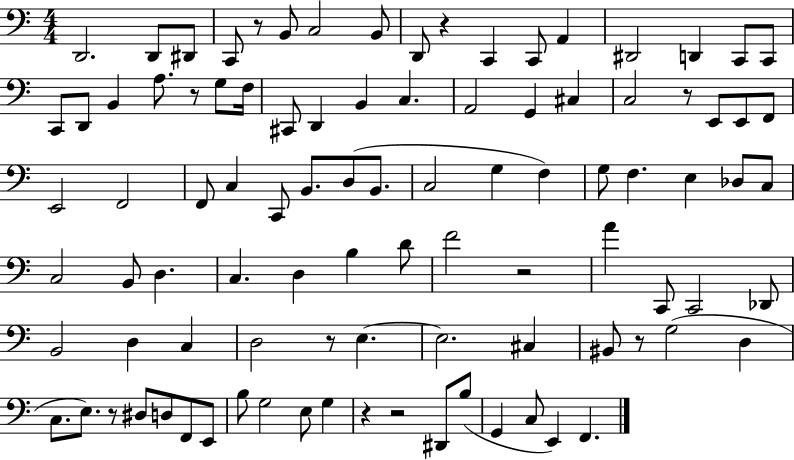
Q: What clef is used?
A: bass